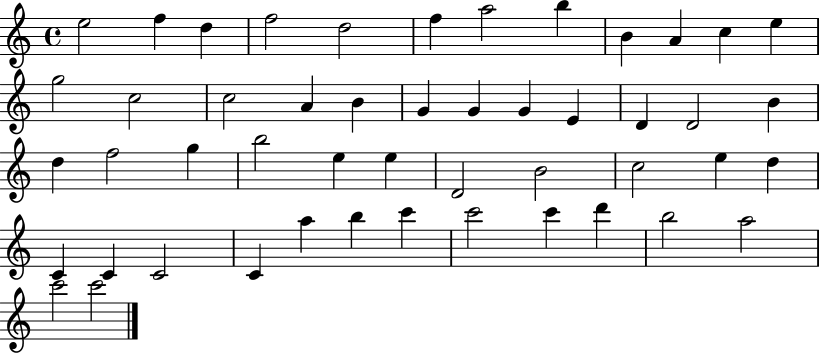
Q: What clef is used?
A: treble